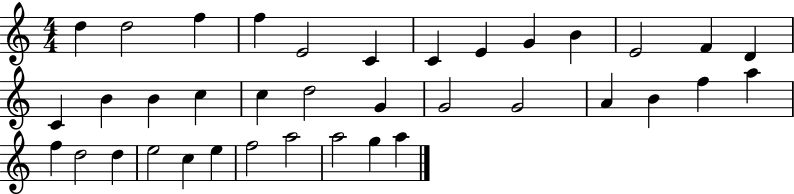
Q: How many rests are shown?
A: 0